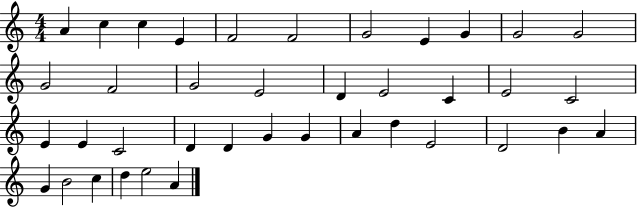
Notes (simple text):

A4/q C5/q C5/q E4/q F4/h F4/h G4/h E4/q G4/q G4/h G4/h G4/h F4/h G4/h E4/h D4/q E4/h C4/q E4/h C4/h E4/q E4/q C4/h D4/q D4/q G4/q G4/q A4/q D5/q E4/h D4/h B4/q A4/q G4/q B4/h C5/q D5/q E5/h A4/q